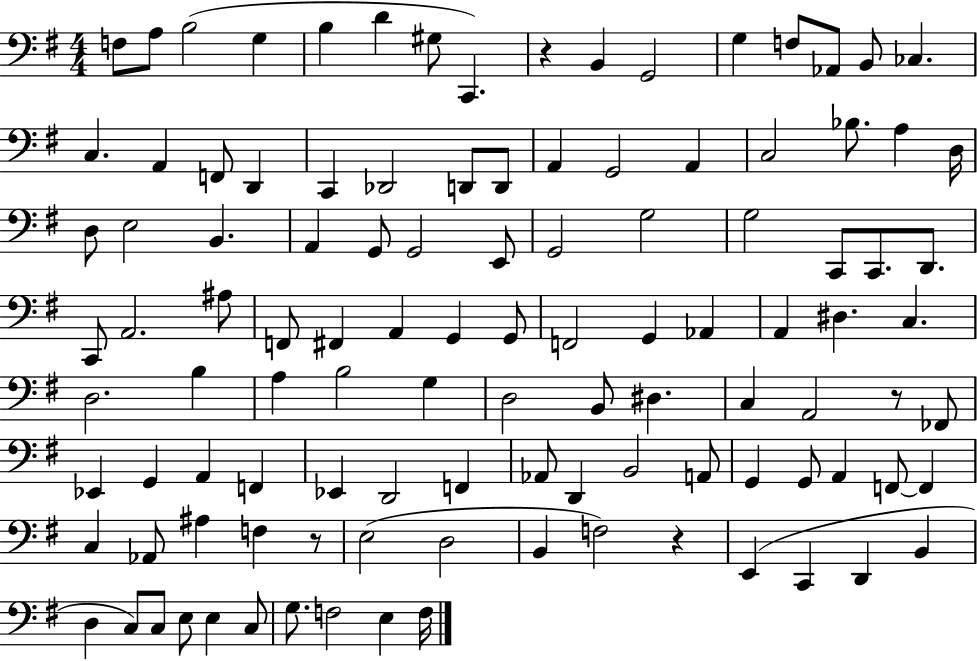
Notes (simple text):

F3/e A3/e B3/h G3/q B3/q D4/q G#3/e C2/q. R/q B2/q G2/h G3/q F3/e Ab2/e B2/e Cb3/q. C3/q. A2/q F2/e D2/q C2/q Db2/h D2/e D2/e A2/q G2/h A2/q C3/h Bb3/e. A3/q D3/s D3/e E3/h B2/q. A2/q G2/e G2/h E2/e G2/h G3/h G3/h C2/e C2/e. D2/e. C2/e A2/h. A#3/e F2/e F#2/q A2/q G2/q G2/e F2/h G2/q Ab2/q A2/q D#3/q. C3/q. D3/h. B3/q A3/q B3/h G3/q D3/h B2/e D#3/q. C3/q A2/h R/e Fb2/e Eb2/q G2/q A2/q F2/q Eb2/q D2/h F2/q Ab2/e D2/q B2/h A2/e G2/q G2/e A2/q F2/e F2/q C3/q Ab2/e A#3/q F3/q R/e E3/h D3/h B2/q F3/h R/q E2/q C2/q D2/q B2/q D3/q C3/e C3/e E3/e E3/q C3/e G3/e. F3/h E3/q F3/s